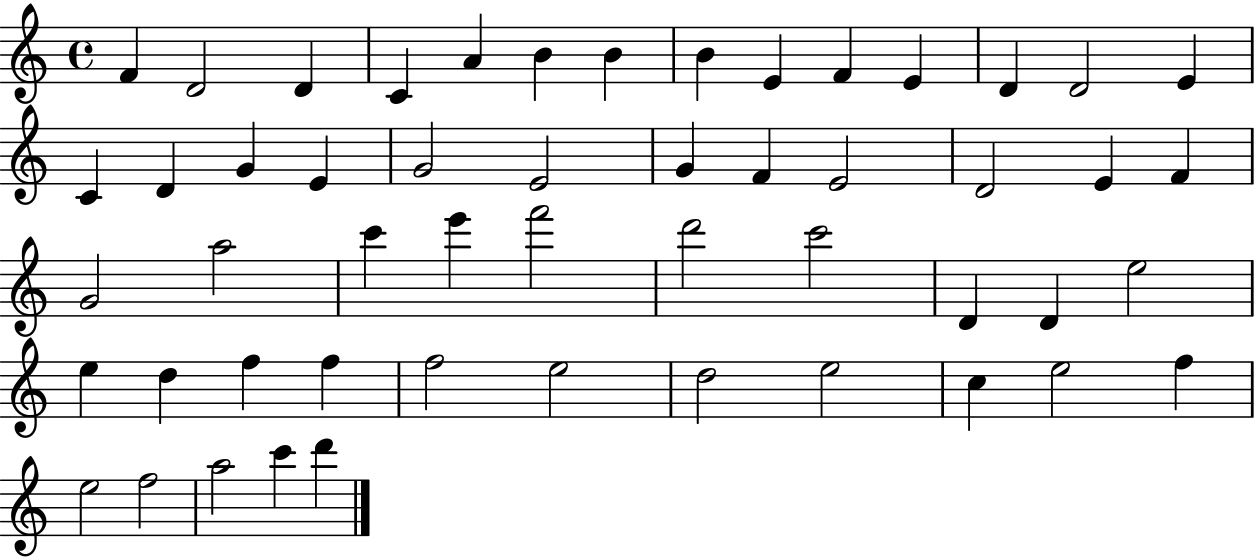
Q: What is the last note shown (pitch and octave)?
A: D6